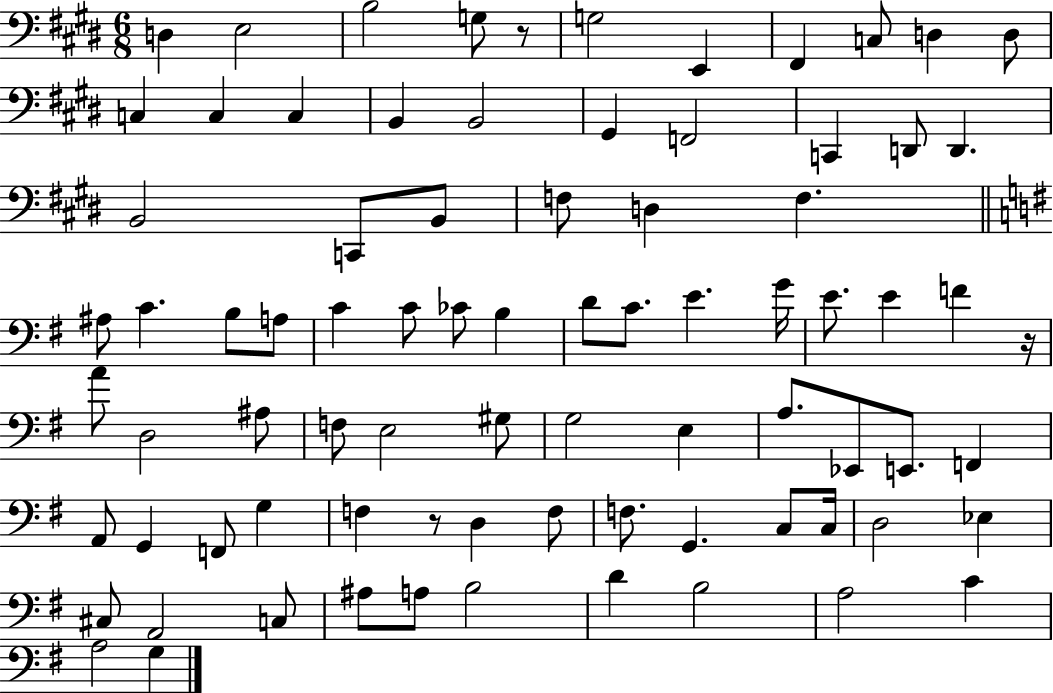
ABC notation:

X:1
T:
M:6/8
L:1/8
K:E clef=bass
=D,2 E,4 | B,4 =G, z | =G,4 E,,2 | F,,2 =C, =D,2 =D, |
=C,2 =C,2 =C,2 | B,,2 B,,4 | G,,2 =F,,4 | =C,,2 =D,, =D,,3 |
B,,4 =C,, B,, | =F, =D,2 =F,3 ||
K:Em clef=bass
^A, C3 B, =A, | C2 C _C B,2 | D C3/2 E3 G/2 | E3/2 E2 =F2 z/2 |
A D,4 ^A, | =F, E,4 ^G, | G,4 E,2 | A,3/2 _E,, =E,,3/2 =F,,2 |
A,, G,,2 =F,, G,2 | =F,2 z D,2 =F, | =F,3/2 G,,3 C, C,/2 | D,4 _E,2 |
^C, A,,4 =C, | ^A, =A, B,4 | D2 B,4 | A,4 C2 |
A,4 G,2 |]